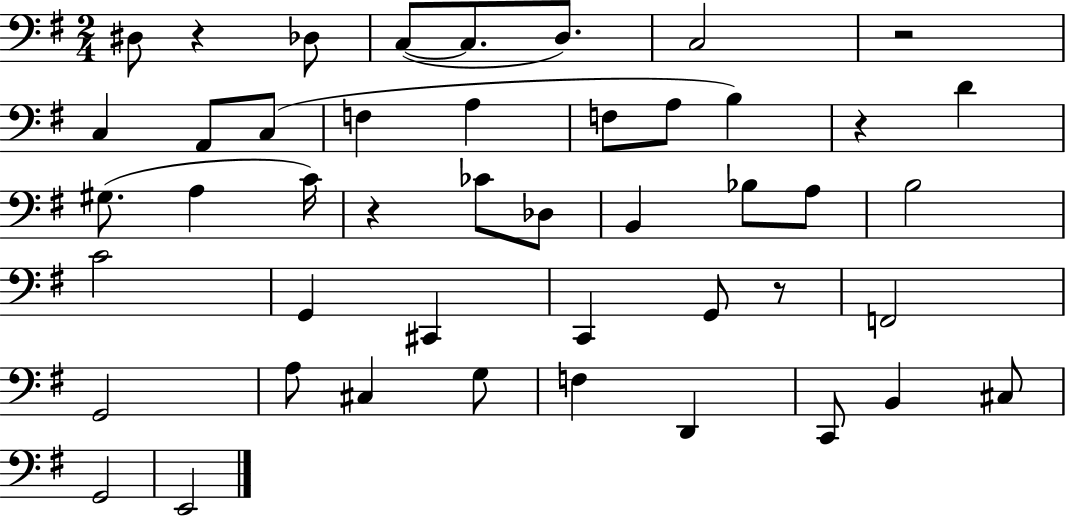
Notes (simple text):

D#3/e R/q Db3/e C3/e C3/e. D3/e. C3/h R/h C3/q A2/e C3/e F3/q A3/q F3/e A3/e B3/q R/q D4/q G#3/e. A3/q C4/s R/q Cb4/e Db3/e B2/q Bb3/e A3/e B3/h C4/h G2/q C#2/q C2/q G2/e R/e F2/h G2/h A3/e C#3/q G3/e F3/q D2/q C2/e B2/q C#3/e G2/h E2/h